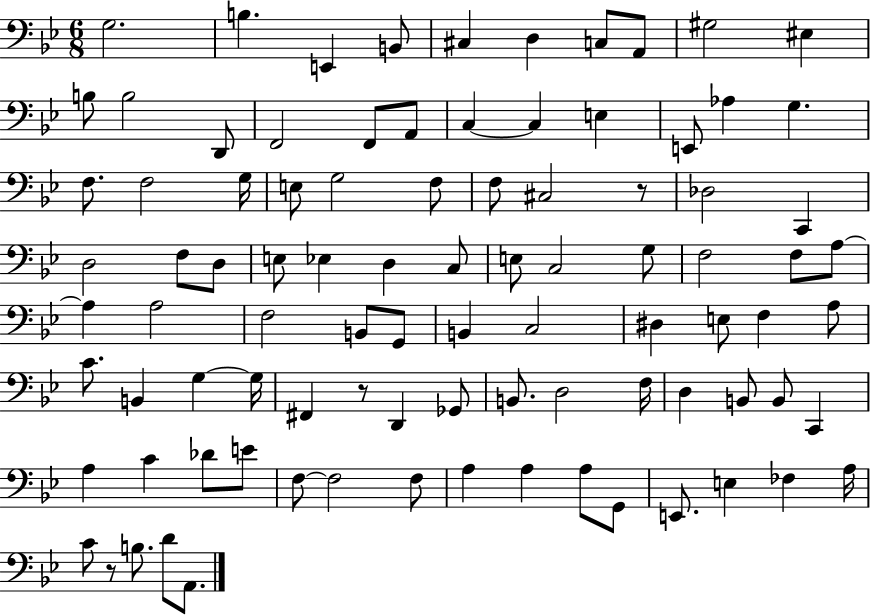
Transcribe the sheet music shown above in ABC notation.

X:1
T:
M:6/8
L:1/8
K:Bb clef=bass
G,6 | =B,3 =E,,2 =B,, | ^C,2 D,2 =C, A,, | ^G,4 ^E,2 |
=B, =B,4 D,, | F,,4 F,, A,, | C,2- C,2 =E,2 | =E,, _A,2 G,3 |
F,3/2 F,4 G,/2 | =E, G,4 F, | F, ^C,4 z | _D,4 C,,2 |
D,4 F, D, | =E, _E,2 D,2 C, | =E, C,4 G, | F,4 F, A,- |
A,2 A,4 | F,4 =B,, G,, | =B,,2 C,4 | ^D,2 =E, F,2 A, |
C3/2 =B,,2 G,2- G,/2 | ^F,,2 z D,,2 _G,, | =B,,3/2 D,4 F,/2 | D,2 =B,, =B,, C,,2 |
A,2 C2 _D =E | F,- F,4 F, | A,2 A,2 A, G,, | =E,,3/2 =E,2 _F,2 A,/2 |
C z =B,3/2 D A,,3/2 |]